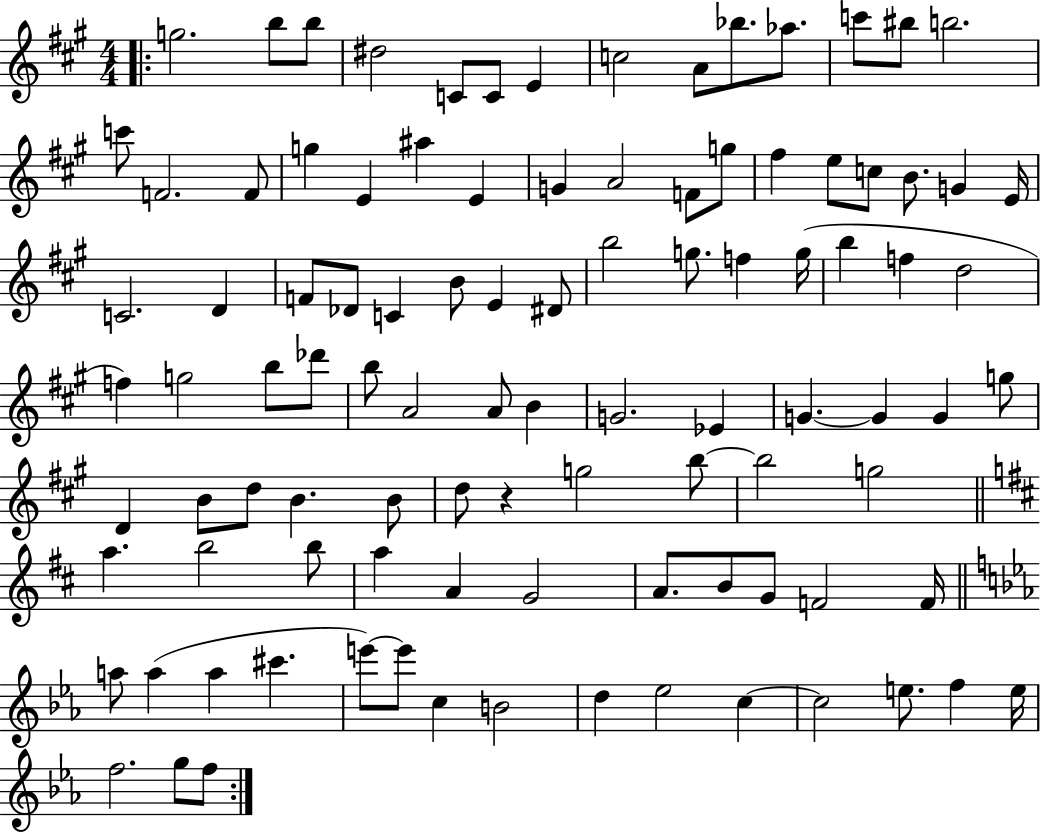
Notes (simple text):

G5/h. B5/e B5/e D#5/h C4/e C4/e E4/q C5/h A4/e Bb5/e. Ab5/e. C6/e B#5/e B5/h. C6/e F4/h. F4/e G5/q E4/q A#5/q E4/q G4/q A4/h F4/e G5/e F#5/q E5/e C5/e B4/e. G4/q E4/s C4/h. D4/q F4/e Db4/e C4/q B4/e E4/q D#4/e B5/h G5/e. F5/q G5/s B5/q F5/q D5/h F5/q G5/h B5/e Db6/e B5/e A4/h A4/e B4/q G4/h. Eb4/q G4/q. G4/q G4/q G5/e D4/q B4/e D5/e B4/q. B4/e D5/e R/q G5/h B5/e B5/h G5/h A5/q. B5/h B5/e A5/q A4/q G4/h A4/e. B4/e G4/e F4/h F4/s A5/e A5/q A5/q C#6/q. E6/e E6/e C5/q B4/h D5/q Eb5/h C5/q C5/h E5/e. F5/q E5/s F5/h. G5/e F5/e